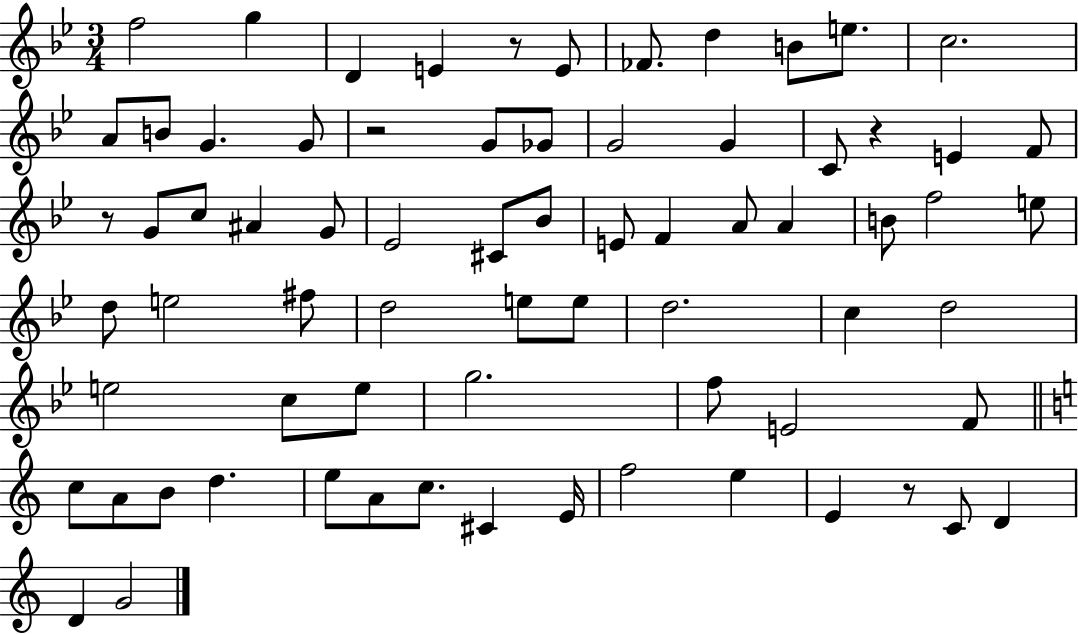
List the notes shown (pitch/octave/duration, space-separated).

F5/h G5/q D4/q E4/q R/e E4/e Fb4/e. D5/q B4/e E5/e. C5/h. A4/e B4/e G4/q. G4/e R/h G4/e Gb4/e G4/h G4/q C4/e R/q E4/q F4/e R/e G4/e C5/e A#4/q G4/e Eb4/h C#4/e Bb4/e E4/e F4/q A4/e A4/q B4/e F5/h E5/e D5/e E5/h F#5/e D5/h E5/e E5/e D5/h. C5/q D5/h E5/h C5/e E5/e G5/h. F5/e E4/h F4/e C5/e A4/e B4/e D5/q. E5/e A4/e C5/e. C#4/q E4/s F5/h E5/q E4/q R/e C4/e D4/q D4/q G4/h